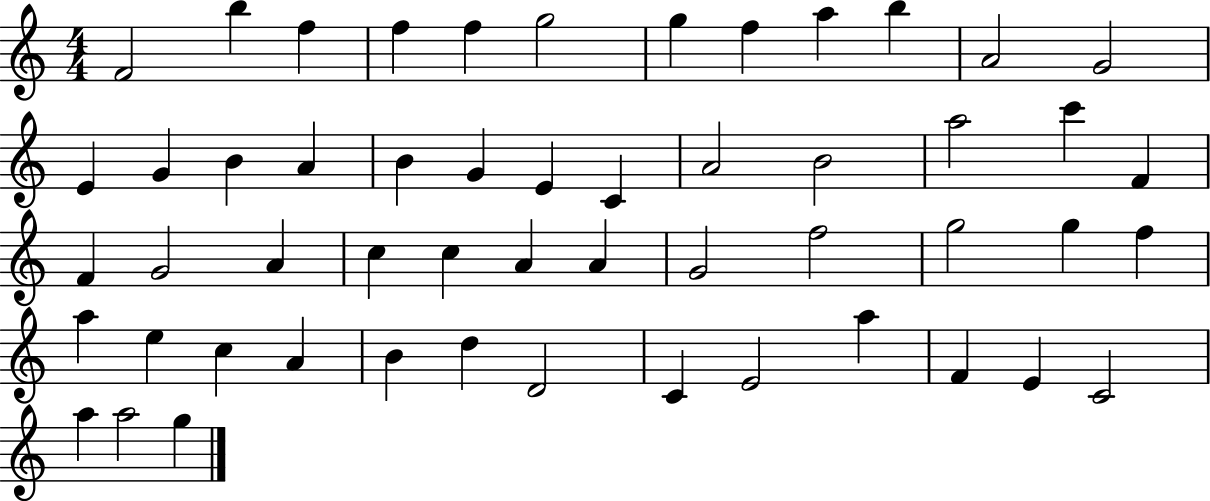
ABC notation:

X:1
T:
M:4/4
L:1/8
K:C
F4 b2 f2 | f2 f2 g4 | g2 f2 a2 b2 | A4 G4 |
E2 G2 B2 A2 | B2 G2 E2 C2 | A4 B4 | a4 c'2 F2 |
F2 G4 A2 | c2 c2 A2 A2 | G4 f4 | g4 g2 f2 |
a2 e2 c2 A2 | B2 d2 D4 | C2 E4 a2 | F2 E2 C4 |
a2 a4 g2 |]